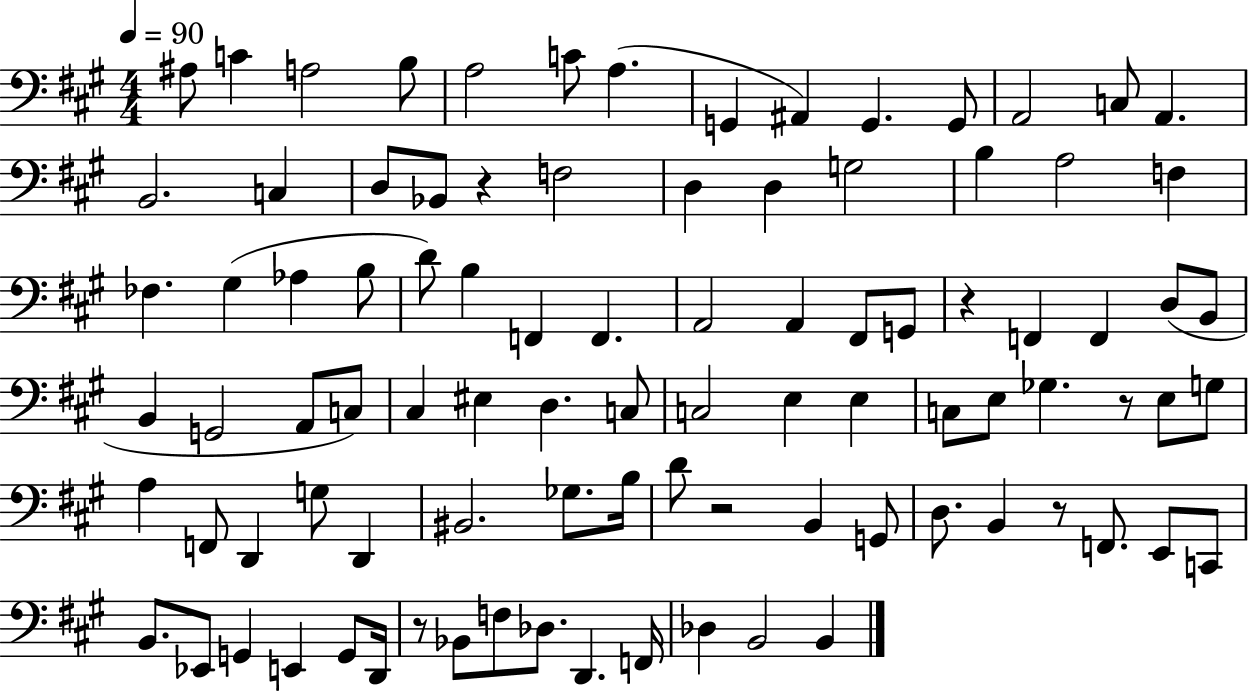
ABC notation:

X:1
T:
M:4/4
L:1/8
Q:1/4=90
K:A clef=bass
^A, =C2 =A,4 B, | A,4 =C (A,3 | =G,,2 ^A,,2) =G,,3 =G,, | A,,4 =C, A,,3 |
B,,6 =C,2 | D, _B,, z2 =F,4 | D,2 D,2 =G,4 | B,2 A,4 =F,2 |
_F,3 (G,2 _A,2 B, | D) B,2 =F,,2 =F,,3 | A,,4 A,,2 F,, =G,, | z2 =F,,2 =F,,2 (D, B,, |
B,,2 =G,,4 A,, =C,) | C,2 ^E,2 D,3 =C, | =C,4 E,2 E,2 | =C, E, _G,3 z E, =G, |
A,2 =F,, D,,2 =G, D,,2 | ^B,,6 _G,3/2 =B,/2 | D z4 B,,2 =G,, | D,3/2 B,,2 z =F,,3/2 E,, =C,, |
B,,3/2 _E,, =G,,2 =E,,2 =G,, D,,/2 | z _B,, =F, _D,3/2 =D,,3 =F,,/2 | _D,2 B,,4 B,,2 |]